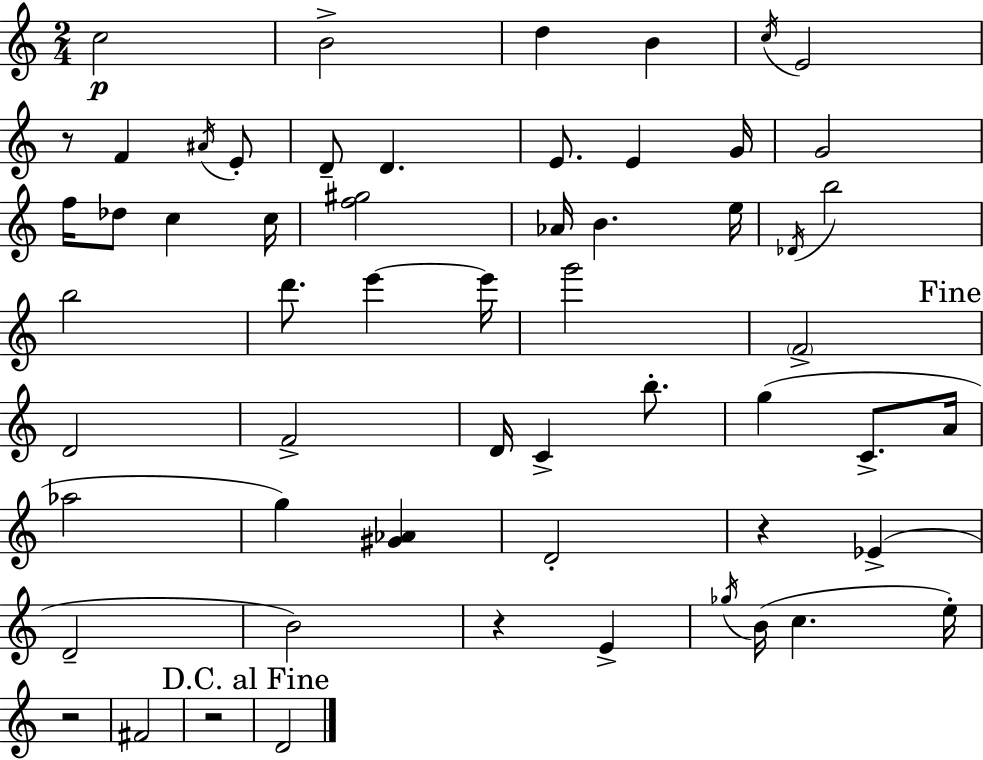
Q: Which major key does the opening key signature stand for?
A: C major